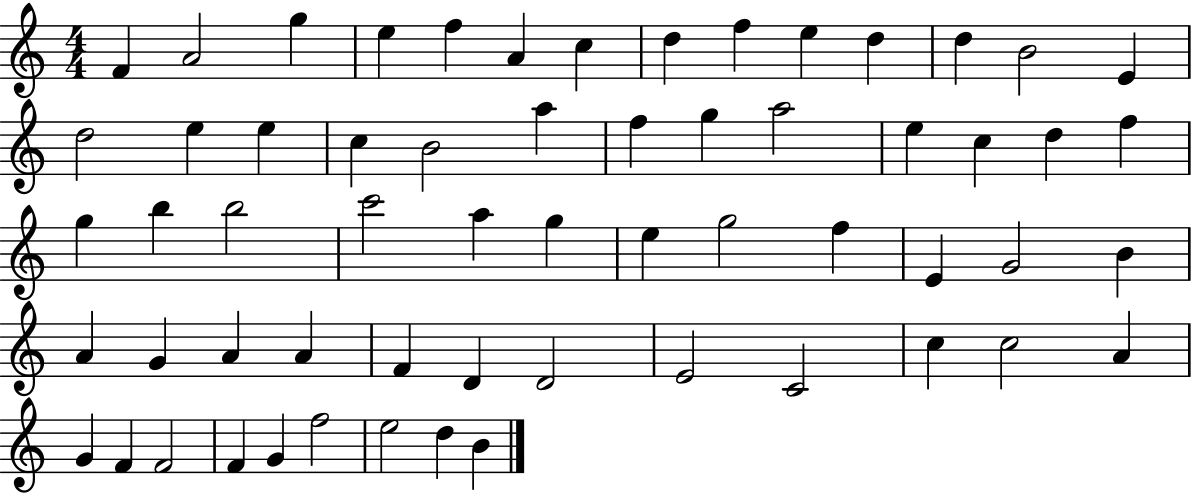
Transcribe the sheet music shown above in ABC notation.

X:1
T:
M:4/4
L:1/8
K:C
F2 A4 g2 | e2 f2 A2 c2 | d2 f2 e2 d2 | d2 B4 E2 |
d4 e2 e2 | c2 B4 a2 | f2 g2 a4 | e2 c2 d2 f2 |
g2 b2 b4 | c'4 a2 g2 | e2 g4 f2 | E2 G4 B2 |
A2 G2 A2 A2 | F2 D2 D4 | E4 C4 | c2 c4 A2 |
G2 F2 F4 | F2 G2 f4 | e4 d2 B2 |]